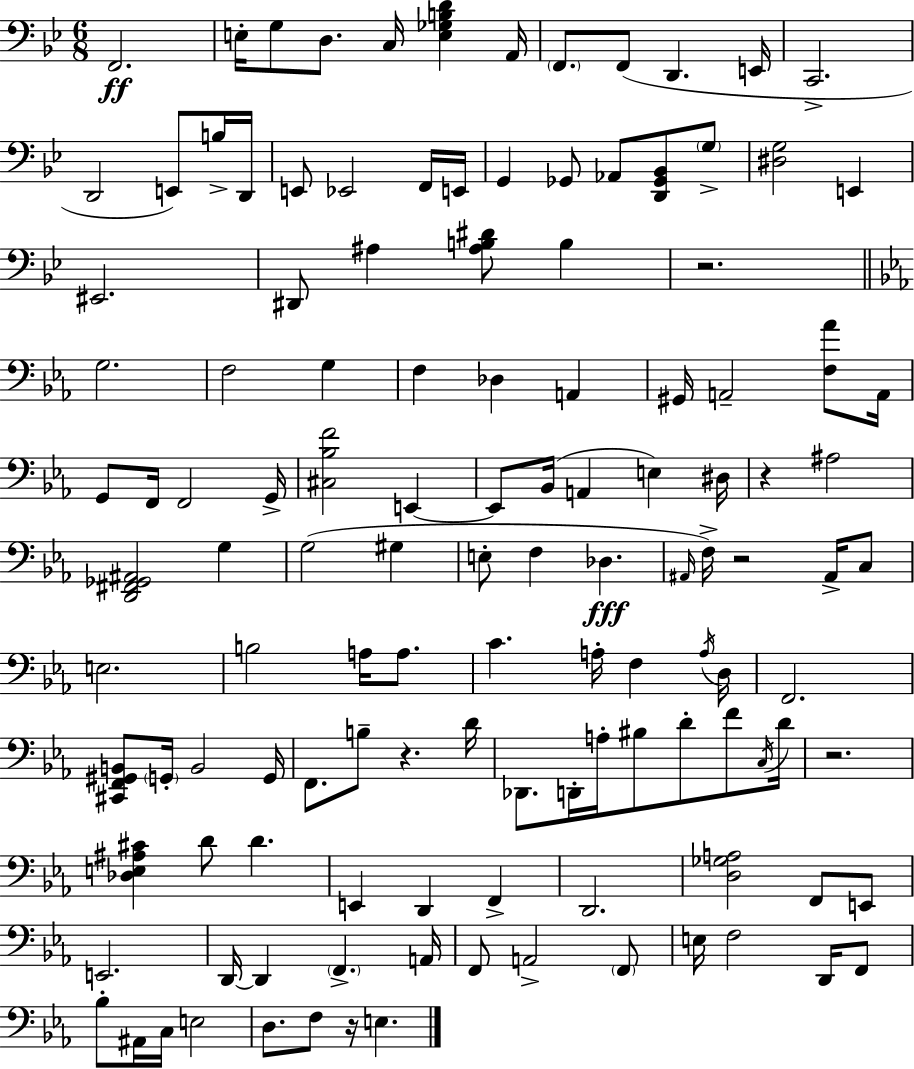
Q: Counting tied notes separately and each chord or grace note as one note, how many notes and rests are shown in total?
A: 125